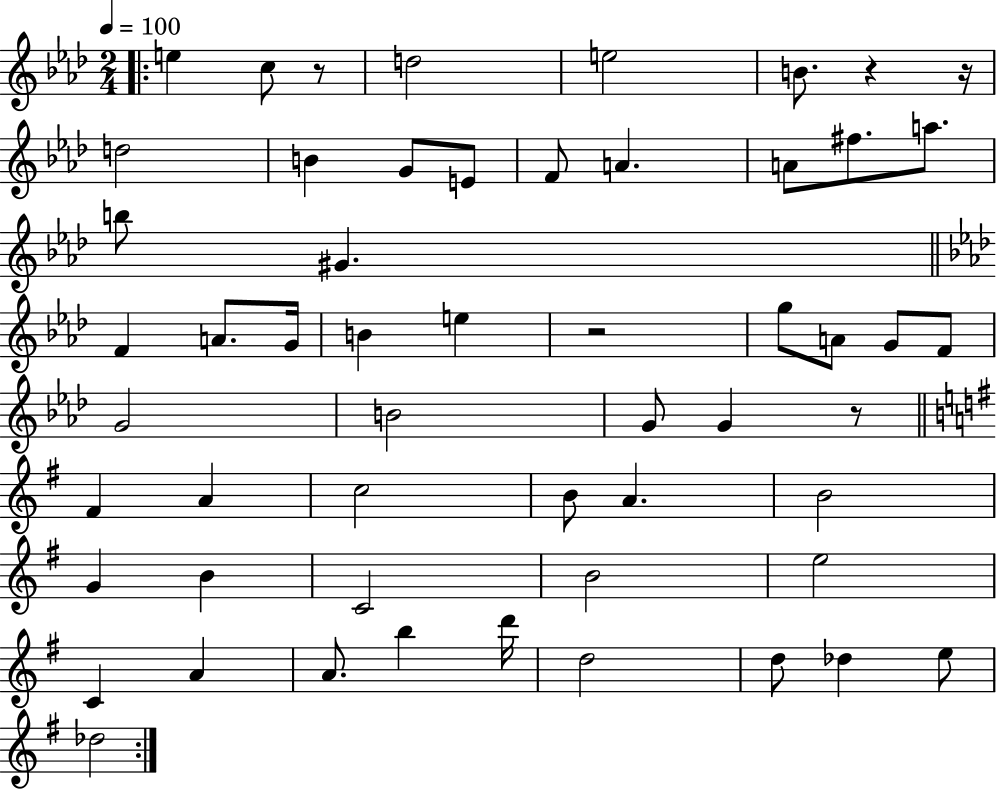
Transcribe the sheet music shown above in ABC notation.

X:1
T:
M:2/4
L:1/8
Q:1/4=100
K:Ab
|: =e2 c z | =d4 | =e4 | =B3/2 z2 z/2 |
=d4 | =B2 G =E | F =A3 | =A ^f3/2 =a3/2 |
=b ^G3 ||
K:Fm
F2 =A3/2 G/2 | =B2 =e2 | z4 | g =A G F |
G4 | =B4 | G G2 z ||
K:Em
F2 A2 | c4 | B A3 | B4 |
G2 B2 | C4 | B4 | e4 |
C2 A2 | A3/2 b2 d'/2 | d4 | d _d2 e |
_d4 :|